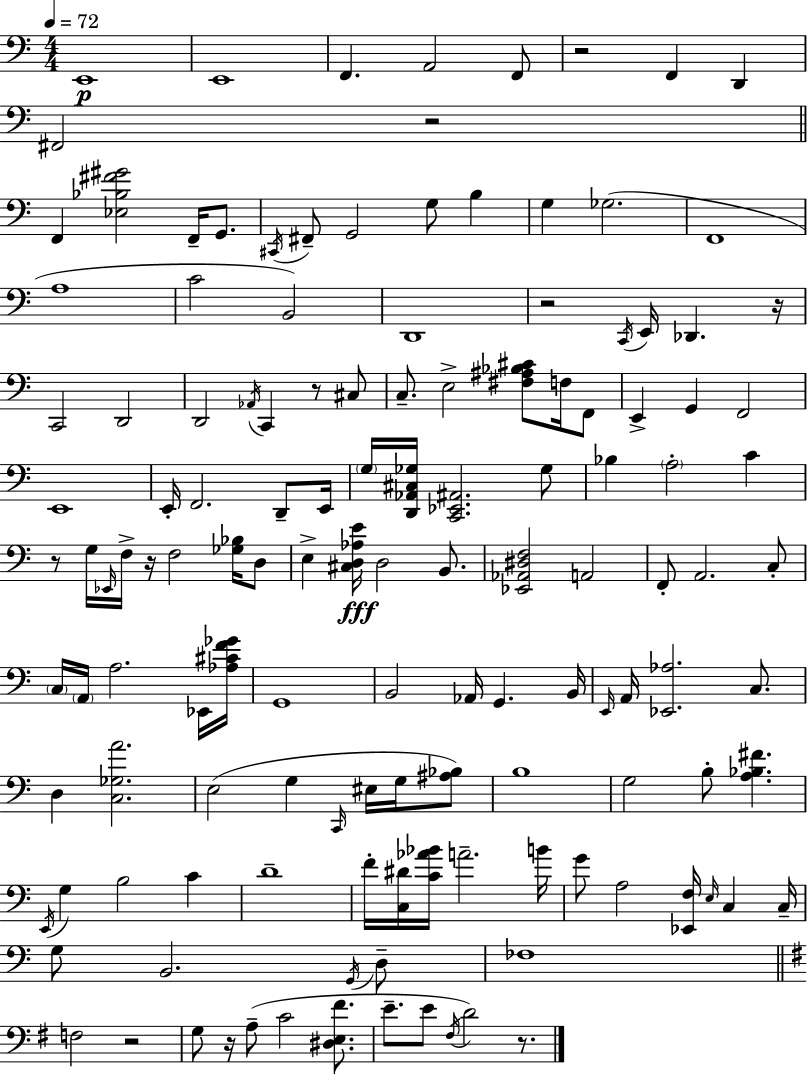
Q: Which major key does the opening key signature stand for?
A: C major